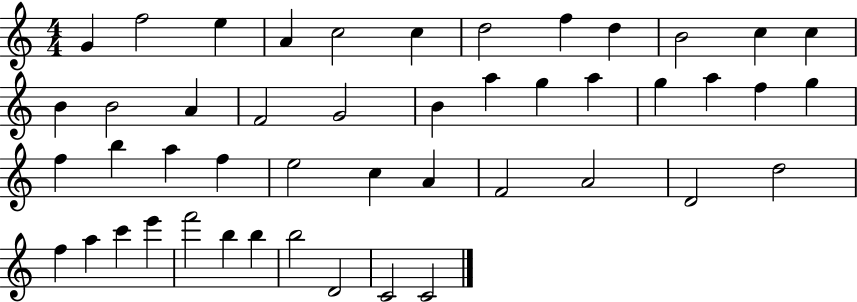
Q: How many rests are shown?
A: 0